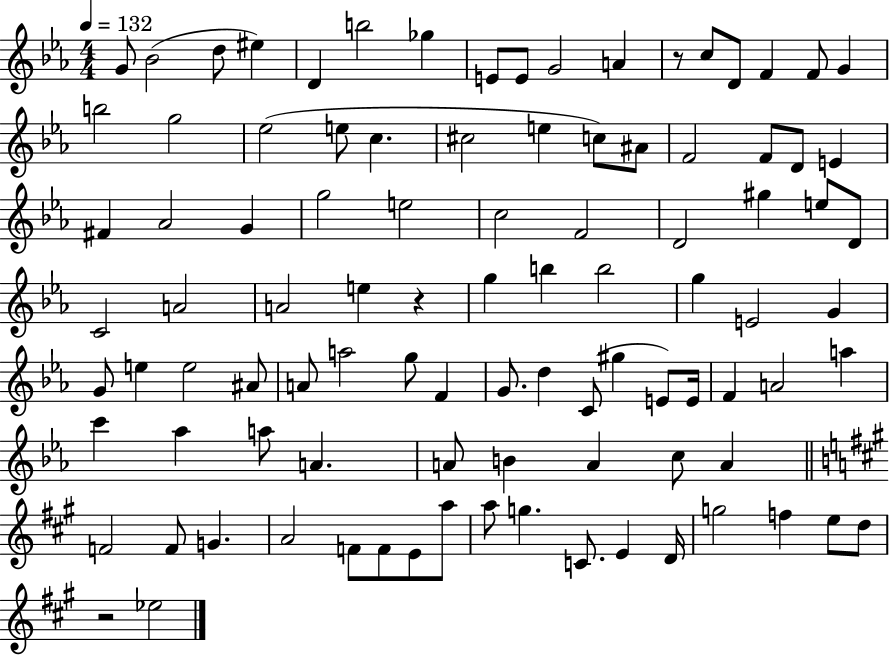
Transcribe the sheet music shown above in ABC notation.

X:1
T:
M:4/4
L:1/8
Q:1/4=132
K:Eb
G (B4 d ^e2) | D2 =b4 _g2 | =E =E G4 =A2 | z c D F2 F G2 |
=b4 g4 | (e4 =e c3 | ^c4 =e2 =c) ^A | F4 F D =E2 |
^F2 A4 G2 | g4 =e4 | c4 F4 | D4 ^g2 =e D |
C4 =A4 | =A4 =e2 z2 | g2 =b2 =b4 | g2 =E4 G2 |
G =e2 =e4 ^A | =A =a4 g F2 | G3/2 d2 (C ^g2 =E) =E/2 | F2 =A4 =a2 |
c'2 a2 =a =A3 | =A =B2 =A2 c =A2 ||
K:A
=F4 =F =G3 | A4 =F =F E a | a =g3 =C3/2 E2 D/2 | =g4 =f2 e d |
z4 _e4 |]